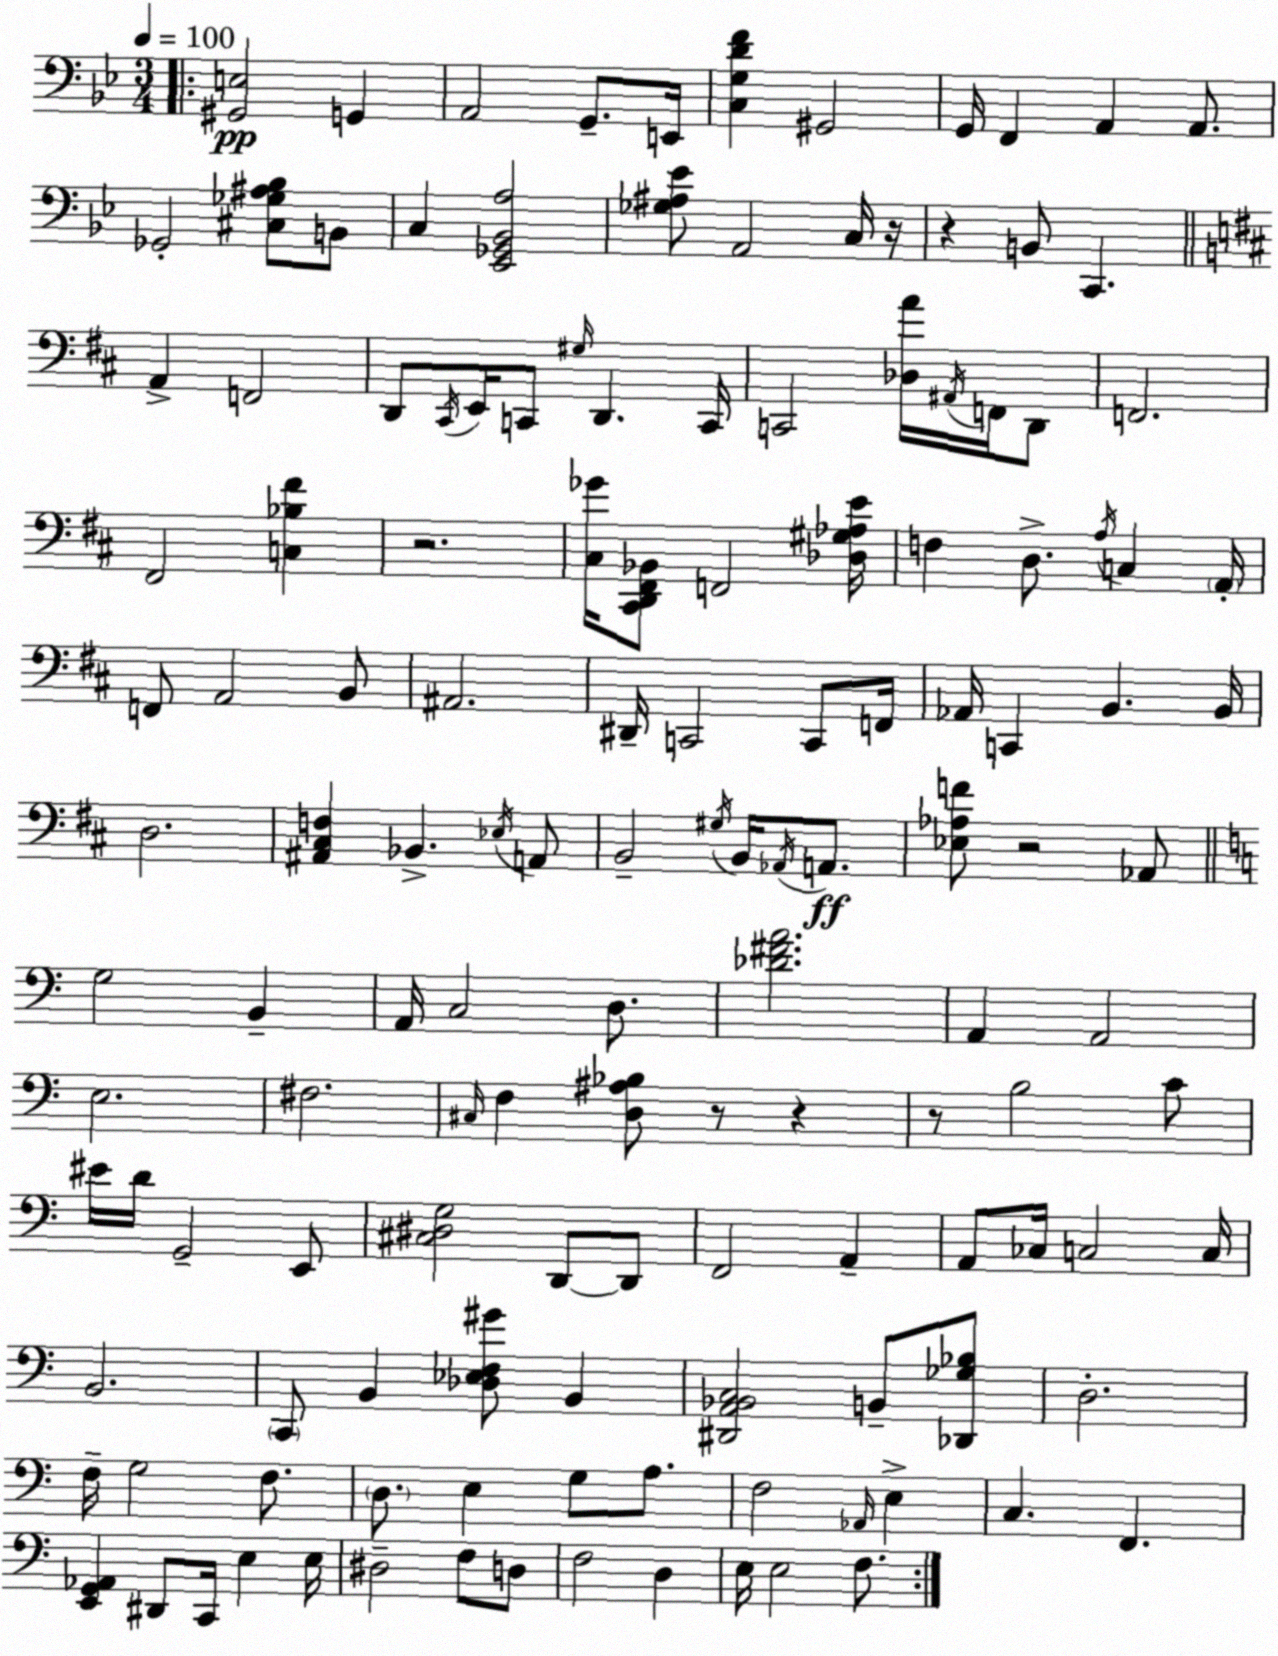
X:1
T:
M:3/4
L:1/8
Q:1/4=100
K:Bb clef=bass
|: !pp![^G,,=E,]4 =G,,2 | A,,4 !tenuto!G,,3/2 =E,,/2 | [C,G,DF]2 ^G,,4 | G,,/2 F,,2 A,,2 A,,3/2 |
._G,,4 [^C,_G,^A,B,] =B,, | C,2 [E,,_G,,B,,A,]4 | [_G,^A,E] =A,,4 C,/2 z/2 | z2 =B,, C,,3 ||
K:Bm clef=bass
!accent!A,,2 =F,,4 | D,, {/C,,/2} E,,/2 =C,, {^G,/2} D,,3 =C,,/2 | =C,,4 [_D,A]/2 {/^A,,/2} =F,,/2 =D,, | =F,,6 |
F,,4 [=C,_B,F]2 | z6 | [C,_G]/2 [C,,D,,F,,_B,,] =F,,4 [_D,^G,_A,E]/2 | =F,2 !accent!D,3/2 {/A,/2} =C,2 .A,,/2 |
=F,, A,,4 B,, | ^A,,6 | !tenuto!^D,,/2 =C,,4 =C,, =F,,/2 | _A,,/2 =C,,2 B,,3 B,,/2 |
D,6 | [^A,,C,=F,]2 !accent!_B,,3 {/_E,/2} =A,, | !tenuto!B,,4 {/^G,/2} B,,/2 {/_A,,/2} !ff!=A,,3/2 | [_E,_A,=F] z4 _A,, ||
K:Am clef=bass
G,4 !tenuto!B,,2 | A,,/2 C,4 D,3/2 | [_D^FA]6 | A,,2 A,,4 |
E,6 | ^F,6 | {^C,/2} F,2 [D,^A,_B,] z z2 | z B,4 C |
^E/2 D/2 !tenuto!G,,4 =E,, | [^C,^D,G,]4 =D,,- =D,, | F,,4 !tenuto!A,,2 | A,, _C,/2 =C,4 =C,/2 |
B,,6 | C,, B,,2 [_D,_E,F,^G] B,,2 | [^D,,A,,_B,,C,]4 !tenuto!=B,, [_D,,_G,_B,] | .D,6 |
!tenuto!F,/2 G,4 F,3/2 | D,3/2 E,2 G, A,3/2 | F,4 {_A,,/2} !accent!E,2 | C,3 F,,3 |
[E,,G,,_A,,]2 ^D,, C,,/2 E,2 E,/2 | !tenuto!^D,4 F, =D, | F,4 D,2 | E,/2 E,4 F,3/2 :|